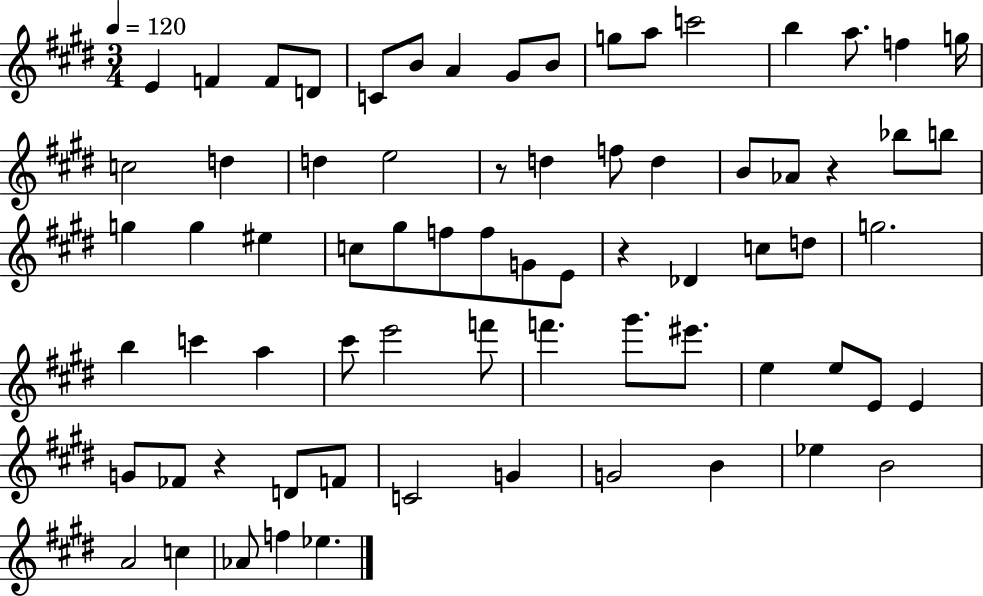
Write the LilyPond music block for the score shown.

{
  \clef treble
  \numericTimeSignature
  \time 3/4
  \key e \major
  \tempo 4 = 120
  e'4 f'4 f'8 d'8 | c'8 b'8 a'4 gis'8 b'8 | g''8 a''8 c'''2 | b''4 a''8. f''4 g''16 | \break c''2 d''4 | d''4 e''2 | r8 d''4 f''8 d''4 | b'8 aes'8 r4 bes''8 b''8 | \break g''4 g''4 eis''4 | c''8 gis''8 f''8 f''8 g'8 e'8 | r4 des'4 c''8 d''8 | g''2. | \break b''4 c'''4 a''4 | cis'''8 e'''2 f'''8 | f'''4. gis'''8. eis'''8. | e''4 e''8 e'8 e'4 | \break g'8 fes'8 r4 d'8 f'8 | c'2 g'4 | g'2 b'4 | ees''4 b'2 | \break a'2 c''4 | aes'8 f''4 ees''4. | \bar "|."
}